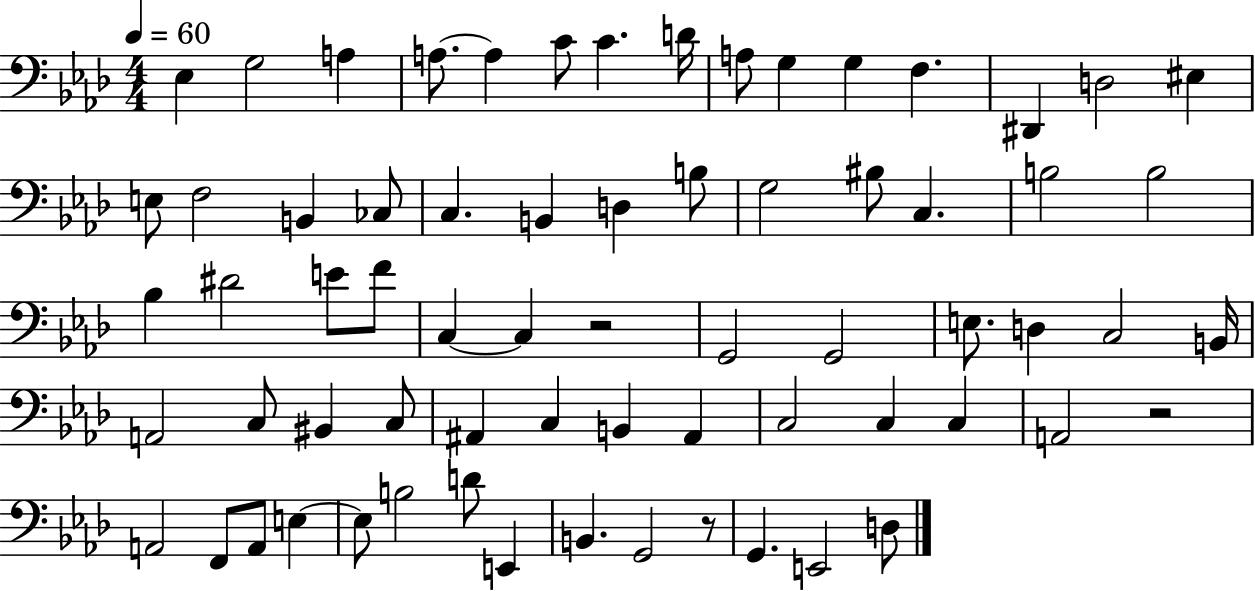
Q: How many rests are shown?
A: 3